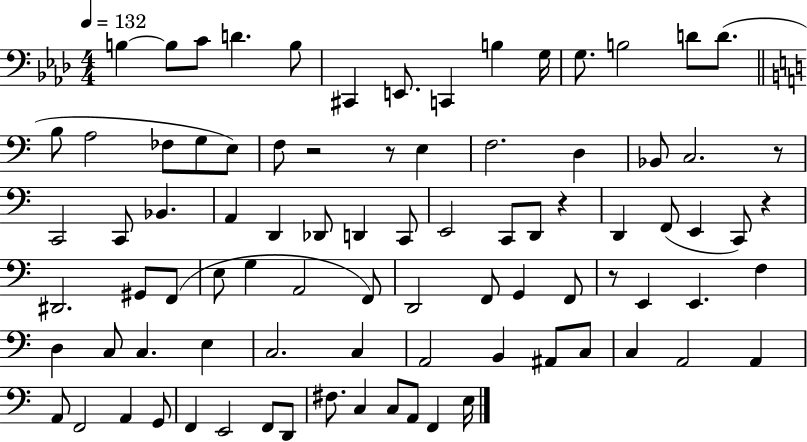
X:1
T:
M:4/4
L:1/8
Q:1/4=132
K:Ab clef=bass
=B,2- =B, C =D3 =B, | ^C,,2 =E,,3/2 =C,,2 =B,2 G,/2 | G,3/2 =B,4 =D (=D3/2 ||
K:Am clef=bass
B, A,4 _F, G, E,) | F, z4 z E,2 | F,6 D,2 | _B,, C,6 z |
C,,4 C,, _B,,3 | A,,2 D,,2 _D,, =D,,2 C,, | E,,4 C,, D,, z2 | D,,2 (F,, E,,2 C,,) z2 |
^D,,6 ^G,, (F,, | E, G,2 A,,4 F,,) | D,,4 F,, G,,2 F,, | z E,,2 E,,3 F,2 |
D,2 C, C,3 E,2 | C,6 C,2 | A,,4 B,,2 ^A,, C, | C,2 A,,4 A,,2 |
A,, F,,4 A,,2 G,, | F,,2 E,,4 F,, D,, | ^F,3/2 C,2 C, A,, =F,,2 E,/2 |]